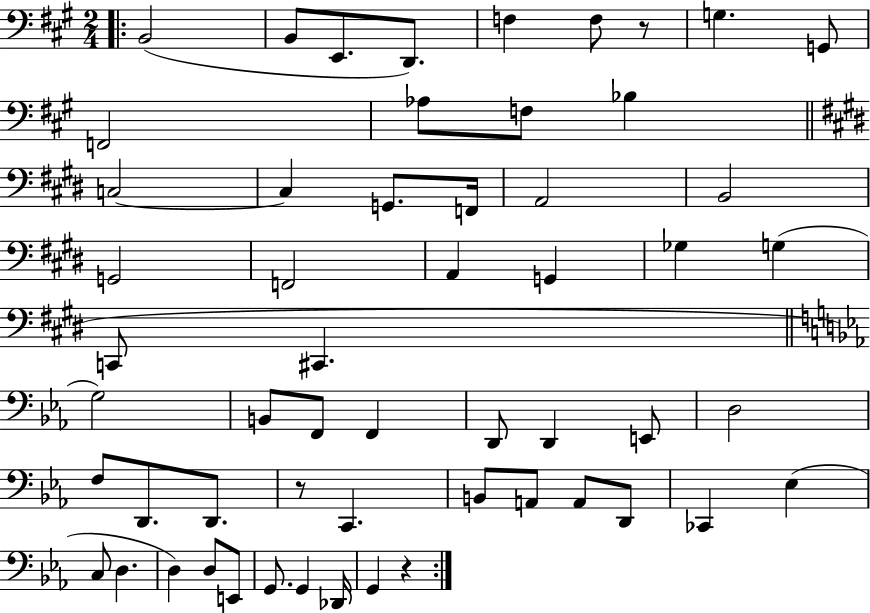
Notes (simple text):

B2/h B2/e E2/e. D2/e. F3/q F3/e R/e G3/q. G2/e F2/h Ab3/e F3/e Bb3/q C3/h C3/q G2/e. F2/s A2/h B2/h G2/h F2/h A2/q G2/q Gb3/q G3/q C2/e C#2/q. G3/h B2/e F2/e F2/q D2/e D2/q E2/e D3/h F3/e D2/e. D2/e. R/e C2/q. B2/e A2/e A2/e D2/e Cb2/q Eb3/q C3/e D3/q. D3/q D3/e E2/e G2/e. G2/q Db2/s G2/q R/q